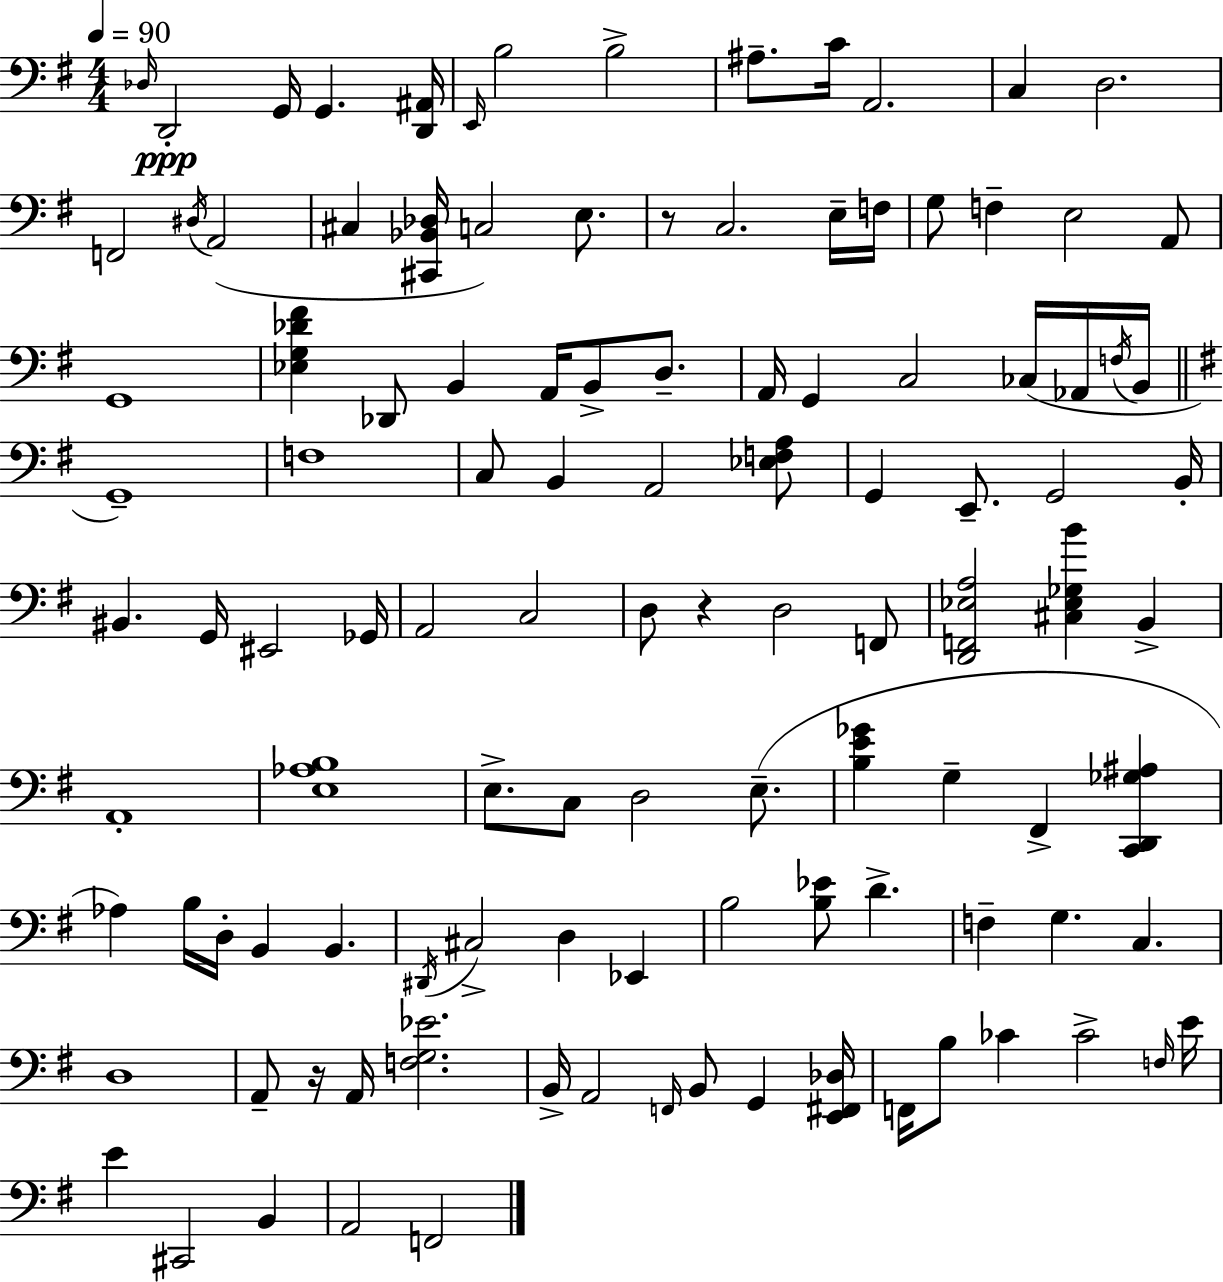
{
  \clef bass
  \numericTimeSignature
  \time 4/4
  \key e \minor
  \tempo 4 = 90
  \grace { des16 }\ppp d,2-. g,16 g,4. <d, ais,>16 | \grace { e,16 } b2 b2-> | ais8.-- c'16 a,2. | c4 d2. | \break f,2 \acciaccatura { dis16 } a,2( | cis4 <cis, bes, des>16 c2) e8. | r8 c2. e16-- f16 | g8 f4-- e2 a,8 | \break g,1 | <ees g des' fis'>4 des,8 b,4 a,16 b,8-> d8.-- | a,16 g,4 c2 ces16( aes,16 \acciaccatura { f16 } b,16 | \bar "||" \break \key e \minor g,1--) | f1 | c8 b,4 a,2 <ees f a>8 | g,4 e,8.-- g,2 b,16-. | \break bis,4. g,16 eis,2 ges,16 | a,2 c2 | d8 r4 d2 f,8 | <d, f, ees a>2 <cis ees ges b'>4 b,4-> | \break a,1-. | <e aes b>1 | e8.-> c8 d2 e8.--( | <b e' ges'>4 g4-- fis,4-> <c, d, ges ais>4 | \break aes4) b16 d16-. b,4 b,4. | \acciaccatura { dis,16 } cis2-> d4 ees,4 | b2 <b ees'>8 d'4.-> | f4-- g4. c4. | \break d1 | a,8-- r16 a,16 <f g ees'>2. | b,16-> a,2 \grace { f,16 } b,8 g,4 <e, fis, des>16 | f,16 b8 ces'4 ces'2-> \grace { f16 } e'16 | \break e'4 cis,2 b,4 | a,2 f,2 | \bar "|."
}